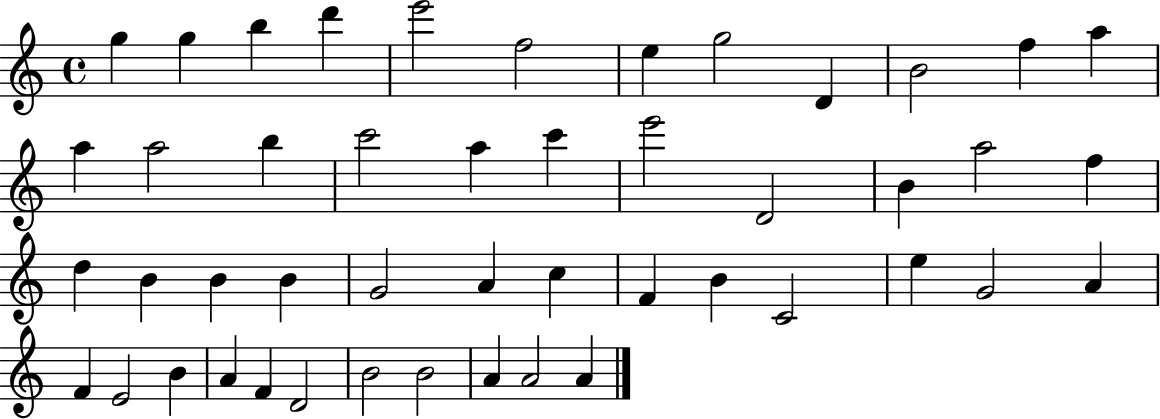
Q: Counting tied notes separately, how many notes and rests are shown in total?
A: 47